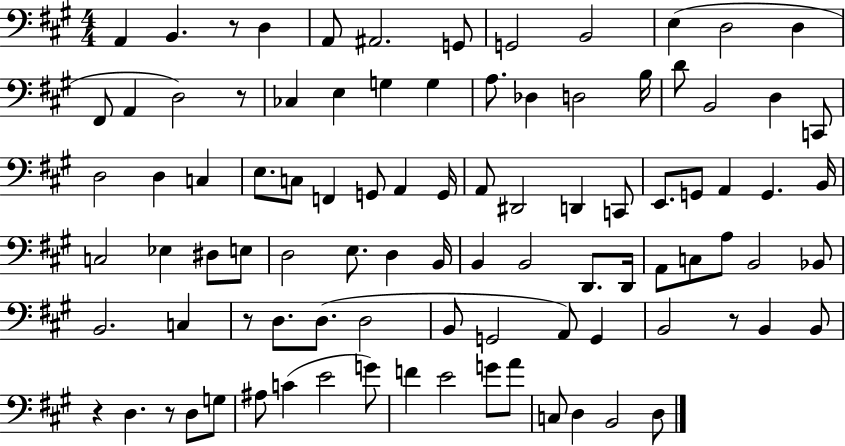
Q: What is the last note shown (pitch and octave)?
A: D3